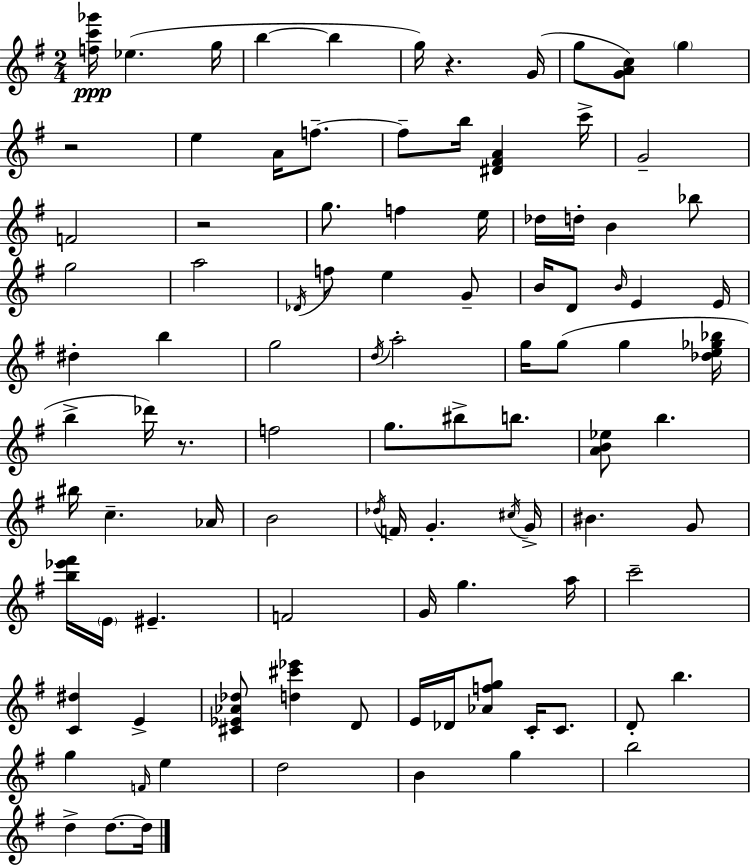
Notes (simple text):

[F5,C6,Gb6]/s Eb5/q. G5/s B5/q B5/q G5/s R/q. G4/s G5/e [G4,A4,C5]/e G5/q R/h E5/q A4/s F5/e. F5/e B5/s [D#4,F#4,A4]/q C6/s G4/h F4/h R/h G5/e. F5/q E5/s Db5/s D5/s B4/q Bb5/e G5/h A5/h {Db4/s} F5/e E5/q G4/e B4/s D4/e {B4/s} E4/q E4/s D#5/q B5/q G5/h {D5/s} A5/h G5/s G5/e G5/q [Db5,E5,Gb5,Bb5]/s B5/q Db6/s R/e. F5/h G5/e. B#5/e B5/e. [A4,B4,Eb5]/e B5/q. B#5/s C5/q. Ab4/s B4/h {Db5/s} F4/s G4/q. {C#5/s} G4/s B#4/q. G4/e [B5,Eb6,F#6]/s E4/s E#4/q. F4/h G4/s G5/q. A5/s C6/h [C4,D#5]/q E4/q [C#4,Eb4,Ab4,Db5]/e [D5,C#6,Eb6]/q D4/e E4/s Db4/s [Ab4,F5,G5]/e C4/s C4/e. D4/e B5/q. G5/q {F4/s} E5/q D5/h B4/q G5/q B5/h D5/q D5/e. D5/s